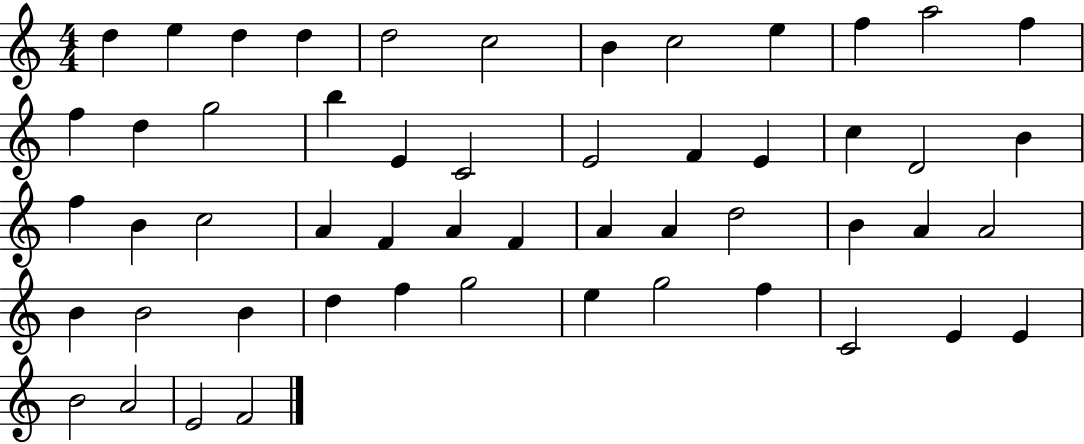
{
  \clef treble
  \numericTimeSignature
  \time 4/4
  \key c \major
  d''4 e''4 d''4 d''4 | d''2 c''2 | b'4 c''2 e''4 | f''4 a''2 f''4 | \break f''4 d''4 g''2 | b''4 e'4 c'2 | e'2 f'4 e'4 | c''4 d'2 b'4 | \break f''4 b'4 c''2 | a'4 f'4 a'4 f'4 | a'4 a'4 d''2 | b'4 a'4 a'2 | \break b'4 b'2 b'4 | d''4 f''4 g''2 | e''4 g''2 f''4 | c'2 e'4 e'4 | \break b'2 a'2 | e'2 f'2 | \bar "|."
}